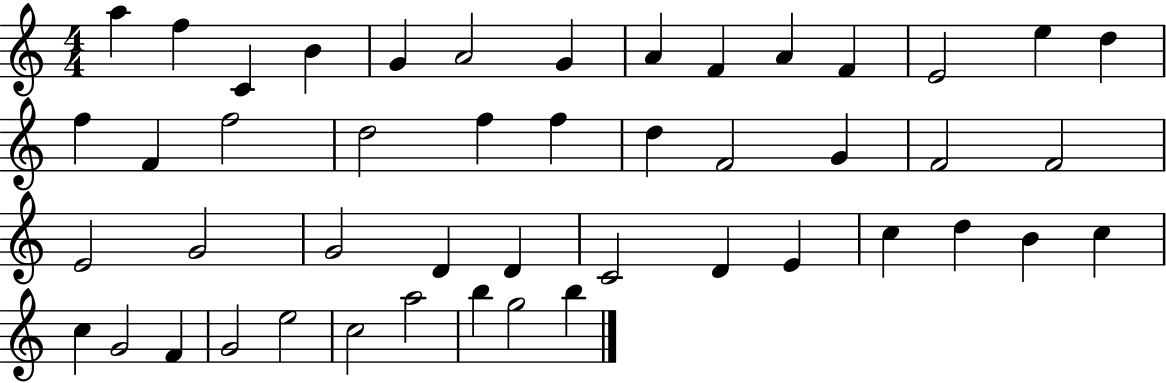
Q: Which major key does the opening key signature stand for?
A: C major